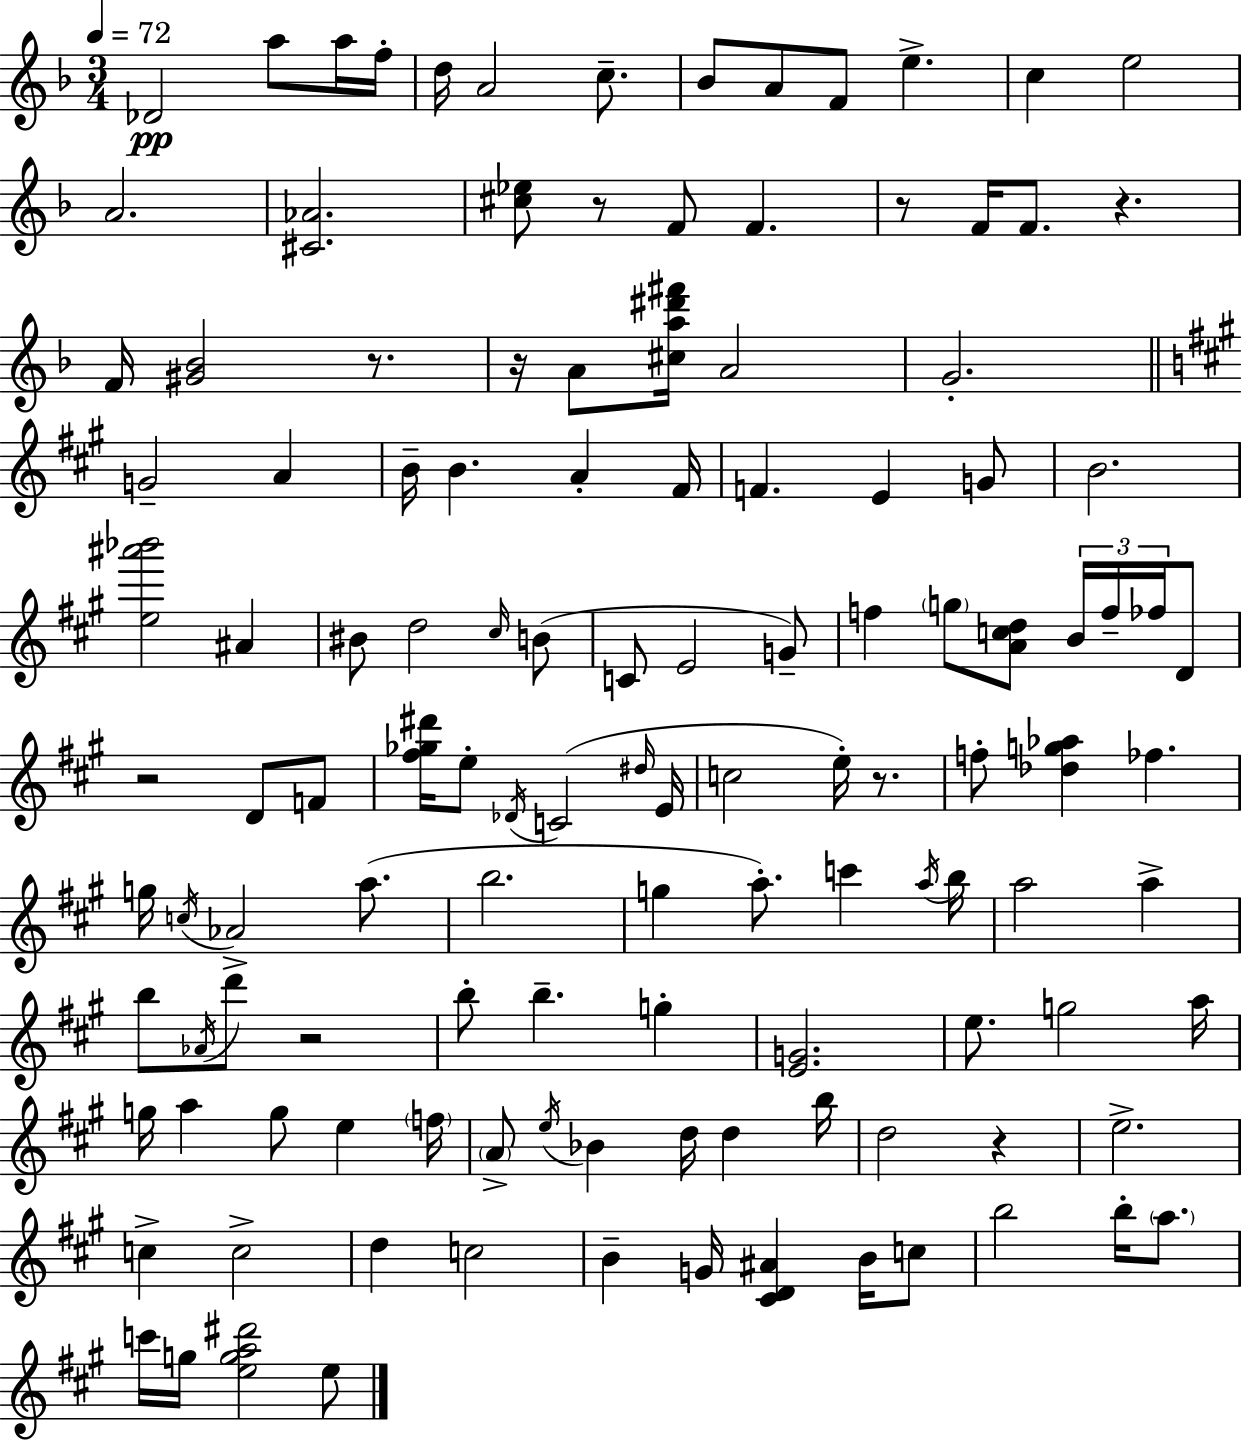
X:1
T:
M:3/4
L:1/8
Q:1/4=72
K:Dm
!pp!_D4 a a/2 .f/2 | d/2 A4 !tenuto!c3/2 | B A F !accent!e3 | c2 e4 |
A6 | [^C_A]6 | [^c_e] z F F3 | z F/2 F3/2 z3 |
F/2 [^GB]4 z3/2 | z/2 A [^ca^d'^f']/2 A4 | .G6 ||
K:A
!tenuto!=G4 A2 | !tenuto!B/2 B3 .A2 F/2 | =F3 E2 =G | B6 |
[e^a'_b']4 ^A2 | ^B d4 {c/2} (=B | =C E4 !tenuto!=G) | =f2 =g [A=cd] (3B/2 !tenuto!=f/2 _f/2 D |
z4 D =F | [f_g^d']/2 .e {/_D/2} (=C4 {^d/2} E/2 | =c4 .e/2) z3/2 | .=f [_d=g_a]2 _f3 |
=g/2 {/=c/2} !accent!_A4 (=a3/2 | b6 | =g2 .a3/2) =c'2 {/a/2} b/2 | a4 !accent!a2 |
b {/_A/2} d' z4 | .b !tenuto!b3 .=g2 | [E=G]6 | e3/2 =g4 a/2 |
=g/2 a2 =g e2 =f/2 | !accent!A {/e/2} _B2 d/2 d2 =b/2 | d4 z2 | !accent!e6 |
!accent!=c2 !accent!=c4 | d2 =c4 | !tenuto!B2 =G/2 [CD^A]2 B/2 =c | b4 .b/2 a3/2 |
=c'/2 =g/2 [e=ga^d']4 e |]